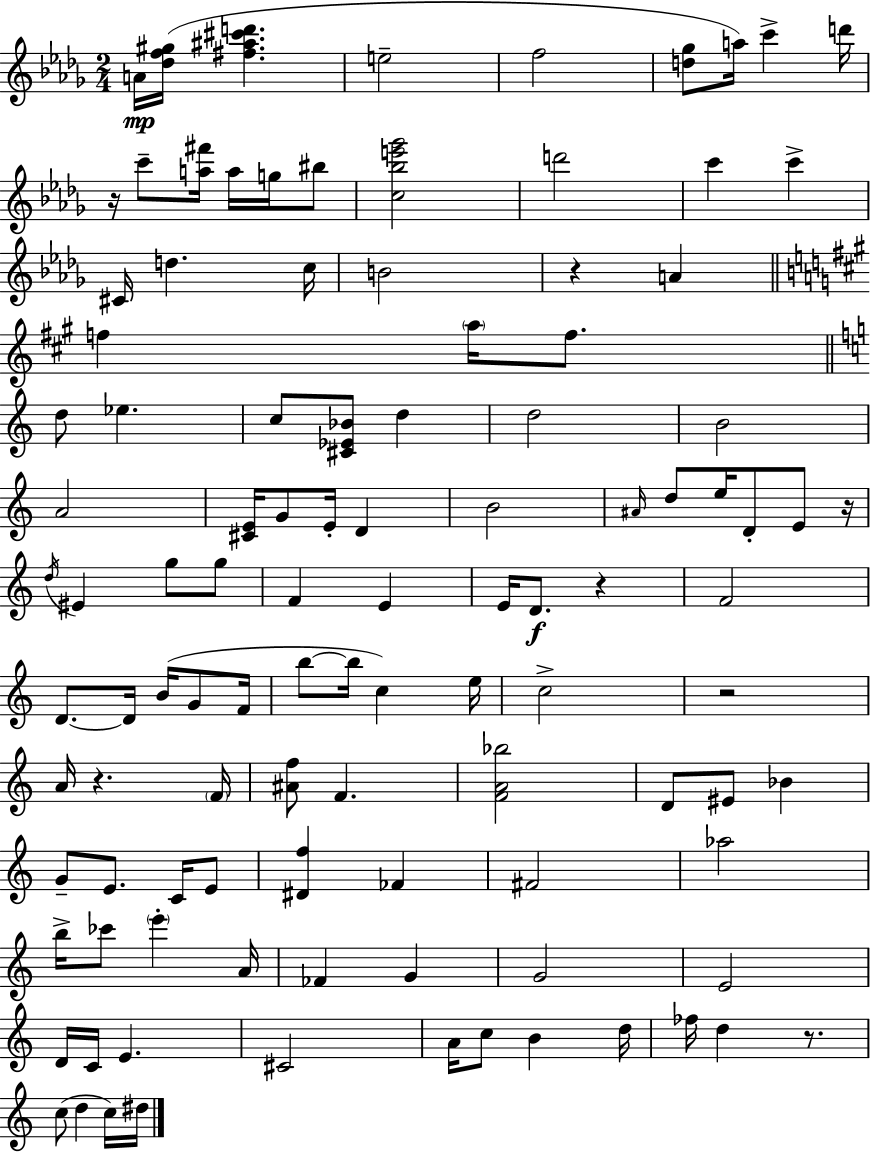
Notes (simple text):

A4/s [Db5,F5,G#5]/s [F#5,A#5,C#6,D6]/q. E5/h F5/h [D5,Gb5]/e A5/s C6/q D6/s R/s C6/e [A5,F#6]/s A5/s G5/s B#5/e [C5,Bb5,E6,Gb6]/h D6/h C6/q C6/q C#4/s D5/q. C5/s B4/h R/q A4/q F5/q A5/s F5/e. D5/e Eb5/q. C5/e [C#4,Eb4,Bb4]/e D5/q D5/h B4/h A4/h [C#4,E4]/s G4/e E4/s D4/q B4/h {A#4/s} D5/e E5/s D4/e E4/e R/s {D5/s} E#4/q G5/e G5/e F4/q E4/q E4/s D4/e. R/q F4/h D4/e. D4/s B4/s G4/e F4/s B5/e B5/s C5/q E5/s C5/h R/h A4/s R/q. F4/s [A#4,F5]/e F4/q. [F4,A4,Bb5]/h D4/e E#4/e Bb4/q G4/e E4/e. C4/s E4/e [D#4,F5]/q Fb4/q F#4/h Ab5/h B5/s Cb6/e E6/q A4/s Fb4/q G4/q G4/h E4/h D4/s C4/s E4/q. C#4/h A4/s C5/e B4/q D5/s Fb5/s D5/q R/e. C5/e D5/q C5/s D#5/s